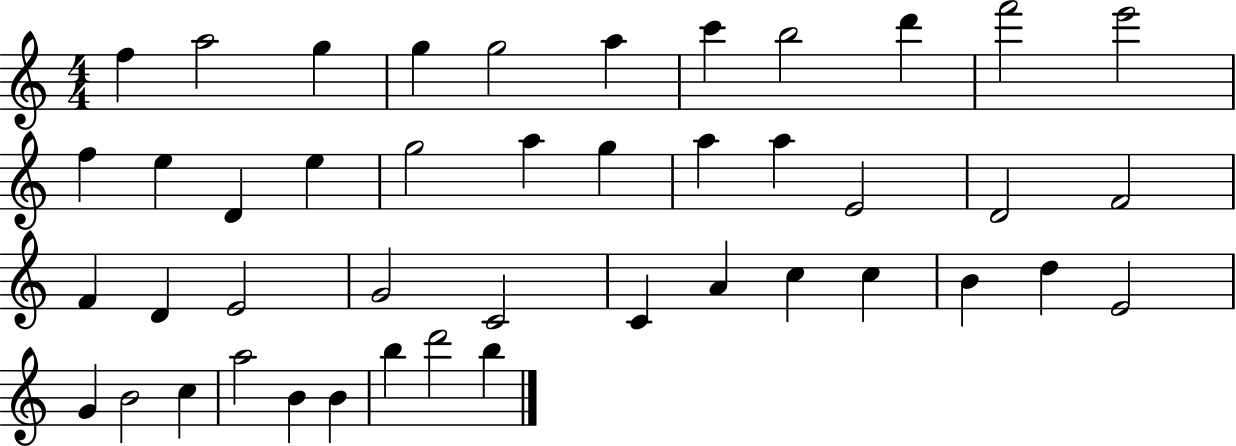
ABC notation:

X:1
T:
M:4/4
L:1/8
K:C
f2 a4 g2 | g2 g4 a2 | c'2 b4 d'2 | f'4 e'4 |
f2 e2 D2 e2 | g4 a2 g2 | a2 a2 E4 | D4 F4 |
F2 D2 E4 | G4 C4 | C2 A2 c2 c2 | B2 d2 E4 |
G2 B4 c2 | a4 B2 B2 | b2 d'4 b2 |]